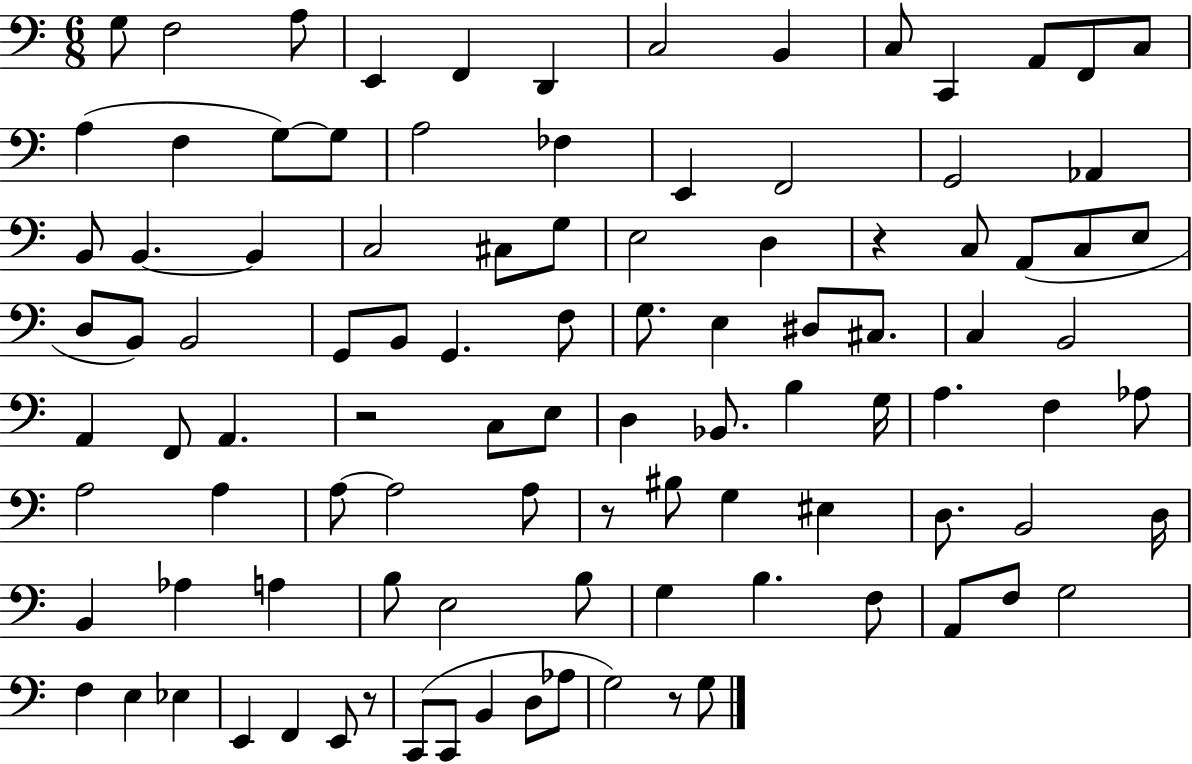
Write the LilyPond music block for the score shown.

{
  \clef bass
  \numericTimeSignature
  \time 6/8
  \key c \major
  g8 f2 a8 | e,4 f,4 d,4 | c2 b,4 | c8 c,4 a,8 f,8 c8 | \break a4( f4 g8~) g8 | a2 fes4 | e,4 f,2 | g,2 aes,4 | \break b,8 b,4.~ b,4 | c2 cis8 g8 | e2 d4 | r4 c8 a,8( c8 e8 | \break d8 b,8) b,2 | g,8 b,8 g,4. f8 | g8. e4 dis8 cis8. | c4 b,2 | \break a,4 f,8 a,4. | r2 c8 e8 | d4 bes,8. b4 g16 | a4. f4 aes8 | \break a2 a4 | a8~ a2 a8 | r8 bis8 g4 eis4 | d8. b,2 d16 | \break b,4 aes4 a4 | b8 e2 b8 | g4 b4. f8 | a,8 f8 g2 | \break f4 e4 ees4 | e,4 f,4 e,8 r8 | c,8( c,8 b,4 d8 aes8 | g2) r8 g8 | \break \bar "|."
}